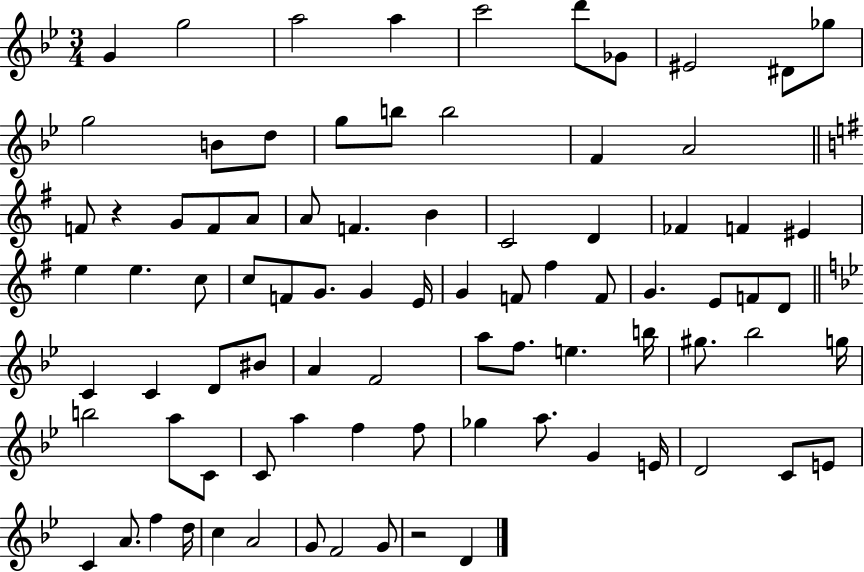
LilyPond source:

{
  \clef treble
  \numericTimeSignature
  \time 3/4
  \key bes \major
  g'4 g''2 | a''2 a''4 | c'''2 d'''8 ges'8 | eis'2 dis'8 ges''8 | \break g''2 b'8 d''8 | g''8 b''8 b''2 | f'4 a'2 | \bar "||" \break \key g \major f'8 r4 g'8 f'8 a'8 | a'8 f'4. b'4 | c'2 d'4 | fes'4 f'4 eis'4 | \break e''4 e''4. c''8 | c''8 f'8 g'8. g'4 e'16 | g'4 f'8 fis''4 f'8 | g'4. e'8 f'8 d'8 | \break \bar "||" \break \key bes \major c'4 c'4 d'8 bis'8 | a'4 f'2 | a''8 f''8. e''4. b''16 | gis''8. bes''2 g''16 | \break b''2 a''8 c'8 | c'8 a''4 f''4 f''8 | ges''4 a''8. g'4 e'16 | d'2 c'8 e'8 | \break c'4 a'8. f''4 d''16 | c''4 a'2 | g'8 f'2 g'8 | r2 d'4 | \break \bar "|."
}